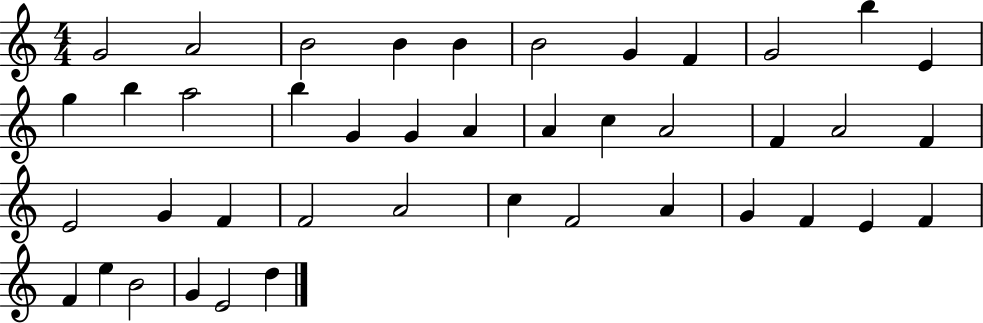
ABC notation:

X:1
T:
M:4/4
L:1/8
K:C
G4 A4 | B4 B2 B2 | B4 G2 F2 | G4 b2 E2 |
g2 b2 a4 | b2 G2 G2 A2 | A2 c2 A4 | F2 A4 F2 |
E4 G2 F2 | F4 A4 | c2 F4 A2 | G2 F2 E2 F2 |
F2 e2 B4 | G2 E4 d2 |]